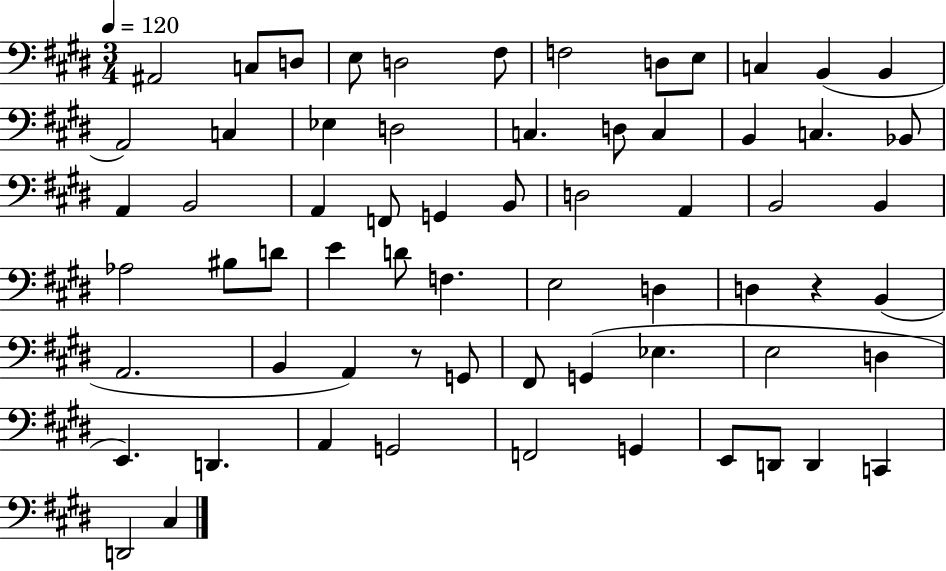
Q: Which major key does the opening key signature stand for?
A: E major